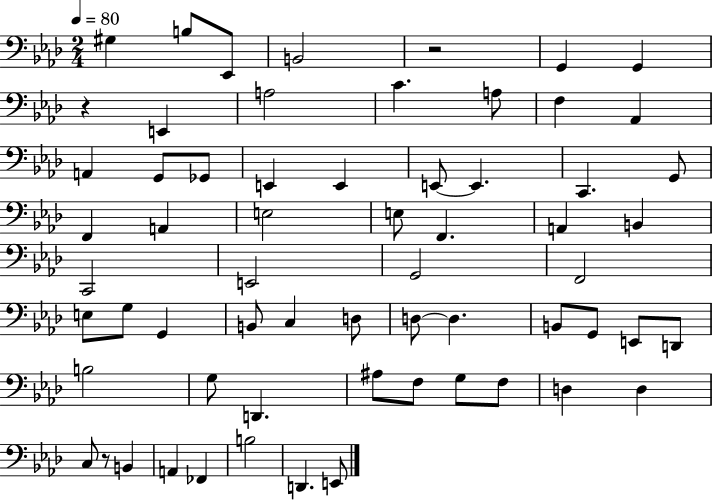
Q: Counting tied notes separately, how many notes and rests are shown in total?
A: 63